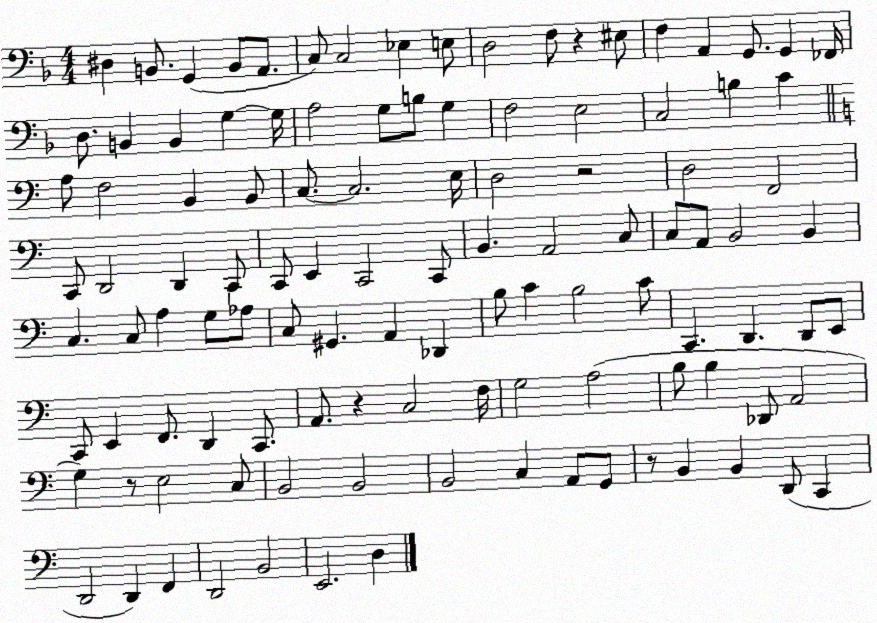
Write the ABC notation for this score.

X:1
T:
M:4/4
L:1/8
K:F clef=bass
^D,2 =B,,3/2 (G,,2 =B,, A,,3/2 | C,) C,4 _E,2 =E, | D,4 F, z2 ^E, | F,2 A,,2 G,,3/2 G,,2 _F,,/2 |
D,3/2 =B,,2 =B,,2 G,2- G,/2 | A,4 G, =B, G,2 | F,4 E,4 | C,4 =B,2 C2 ||
K:C clef=bass
A, F,4 B,,2 B,, | C,3/2- C,6 E,/2 | D,4 z4 | D,4 F,,4 |
C,, D,,4 D,,2 C,, | C,, E,,2 C,,4 C,, | B,,3 A,,4 C, | C, A,, B,,4 B,,2 |
C,3 C, A,2 G, _A, | C, ^G,,3 A,,2 _D,,2 | B, C2 B,4 C | C,,3 D,,3 D,, E,, |
C,, E,,2 F,,3/2 D,,2 C,,3/2 | A,,3/2 z2 C,4 F,/2 | G,4 (A,4 | B, B,2 _D,, A,,4 |
G,2) z E,4 C, | B,,4 B,,4 | B,,4 C,2 A,, G,, | z B,,2 B,,2 (D,, C,,2 |
D,,4 D,,2) F,,2 | D,,4 B,,4 | E,,6 D,2 |]